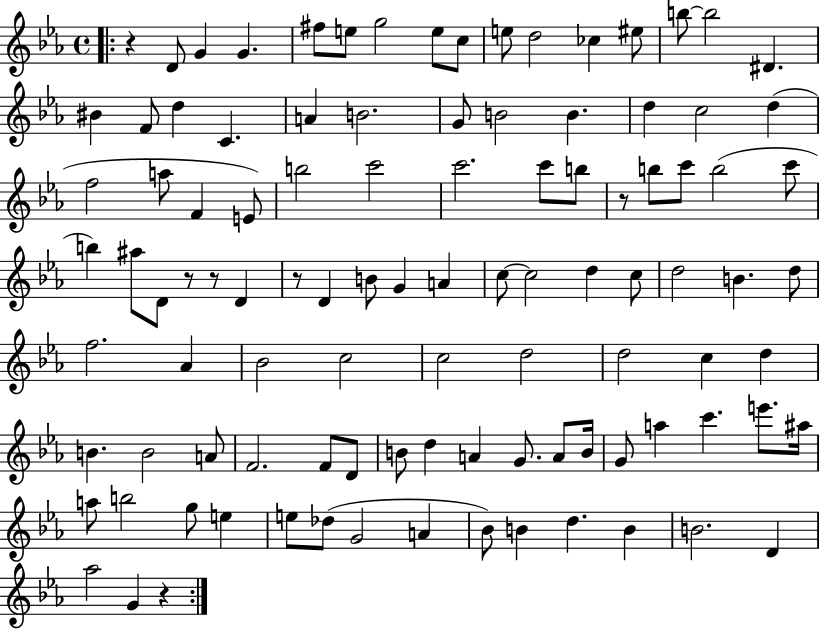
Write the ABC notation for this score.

X:1
T:
M:C
L:1/8
K:Eb
|: z2 D G2 G3 | ^f =e g4 =e c | =e d4 _c2 ^e | =b- =b4 ^D3 |
^B2 F d2 C3 | =A2 =B6 | G =B4 =B3 | d2 c4 (d2 |
f4 =a F2 =E) | =b4 c'4 | c'6 c' =b | z =b c' (=b4 c' |
=b2) ^a D z z D2 | z D2 =B G2 =A2 | c- c4 d2 c | d4 =B3 d |
f6 A2 | B4 c4 | c4 d4 | d4 c2 d2 |
=B3 =B4 =A | F6 F D | =B d2 =A2 G3/2 =A =B/2 | G =a2 c'3 =e'3/2 ^a/2 |
=a =b4 g =e2 | =e (_d G4 =A2 | B) =B2 d3 =B2 | =B6 D2 |
a4 G2 z2 :|